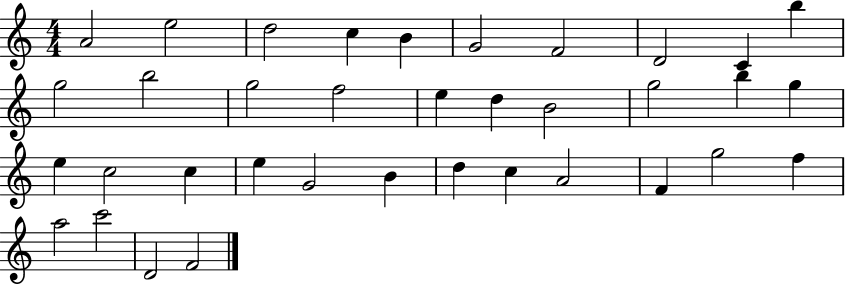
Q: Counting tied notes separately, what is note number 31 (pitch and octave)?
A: G5